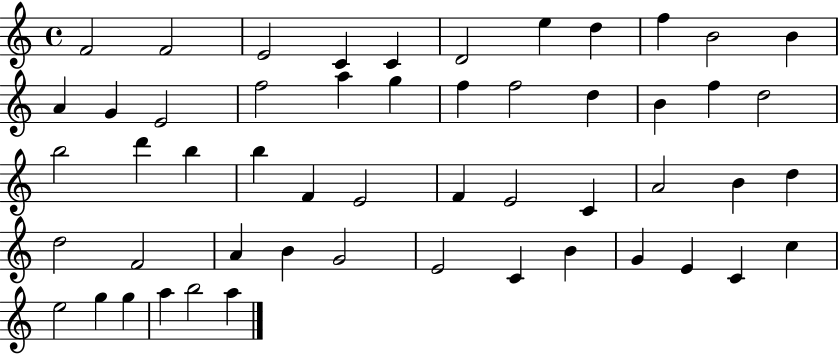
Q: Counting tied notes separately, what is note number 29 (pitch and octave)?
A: E4